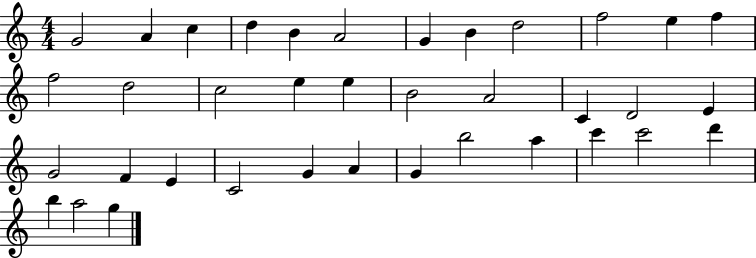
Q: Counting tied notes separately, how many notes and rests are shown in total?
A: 37